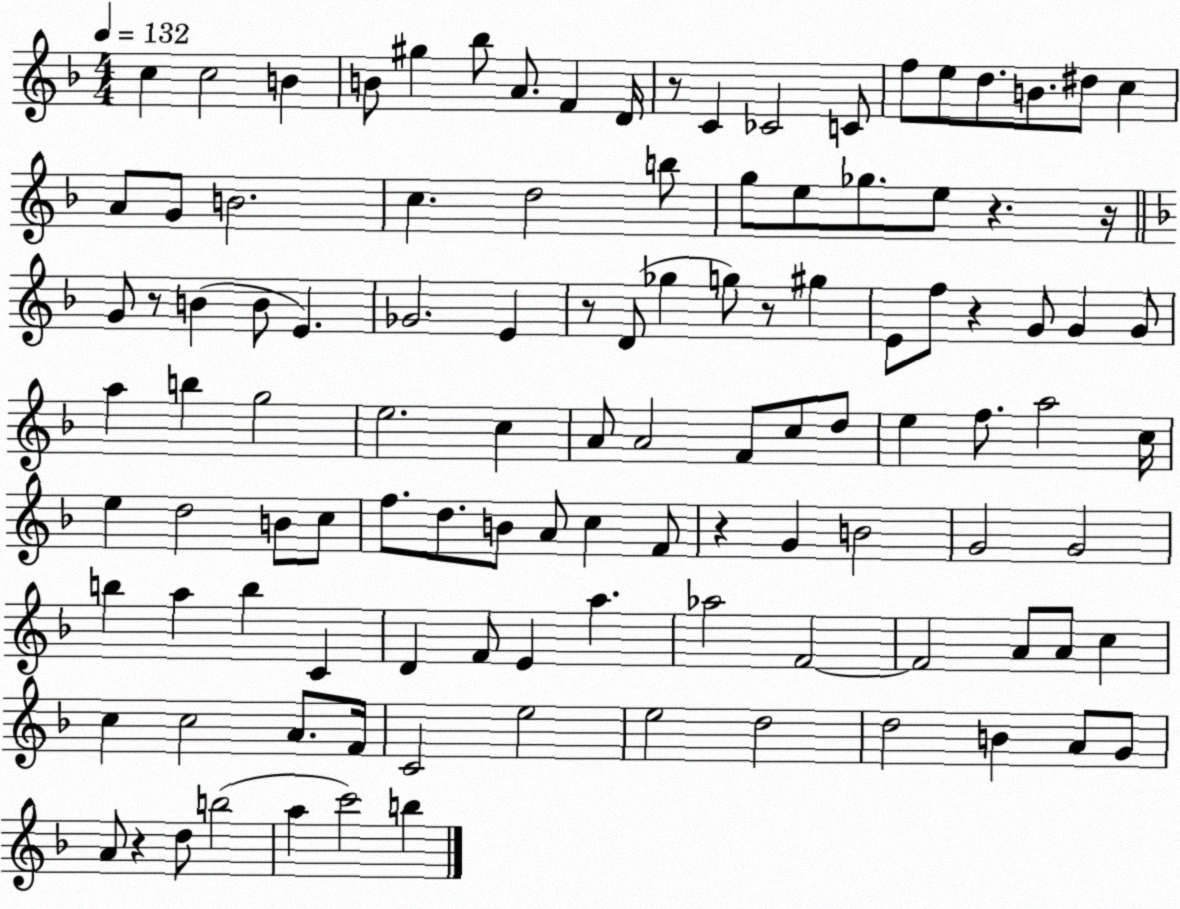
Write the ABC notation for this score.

X:1
T:
M:4/4
L:1/8
Q:1/4=132
K:F
c2 c4 =B2 | =B ^g2 _b A3/2 F2 D/2 | z C2 _C4 =C | f e d3/2 =B3/2 ^d c2 |
A G =B6 | c3 d4 =b | g e _g3/2 e z3 z/2 ||
K:F
G z (=B2 =B E3) | _G6 E2 | z (D _g2 =g) z ^g2 | E f z2 G G2 G |
a2 =b2 g4 | e6 c2 | A A4 F c d | e2 f3/2 a4 c/2 |
e2 d4 =B c | f3/2 d3/2 =B A c2 F | z2 G2 =B4 | G4 G4 |
=b2 a2 =b2 C2 | D2 F E2 a3 | _a4 F4- | F4 A A c2 |
c2 c4 A3/2 F/2 | C4 e4 | e4 d4 | d4 =B2 A G |
A z2 d (=b4 | a2 c'4) =b2 |]